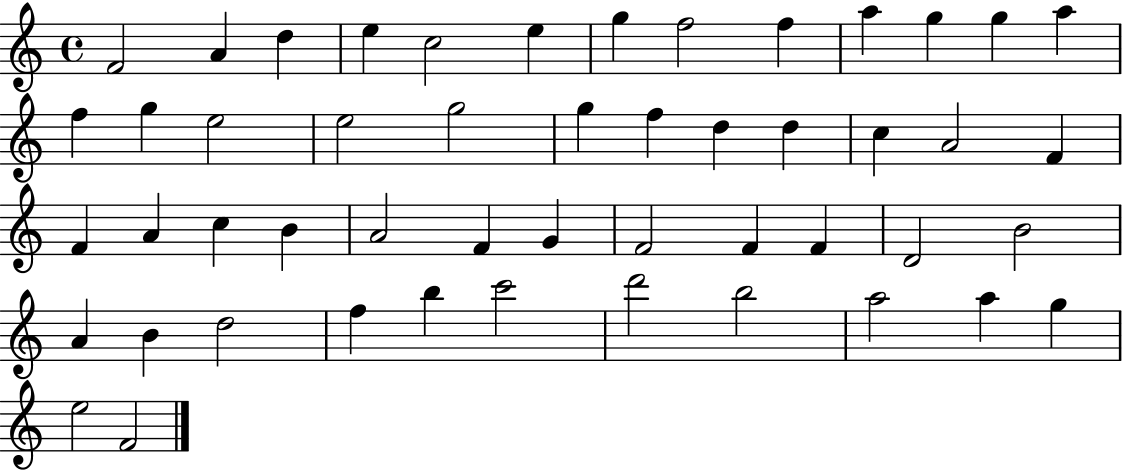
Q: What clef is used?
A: treble